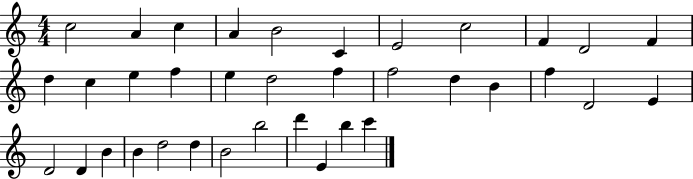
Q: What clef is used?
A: treble